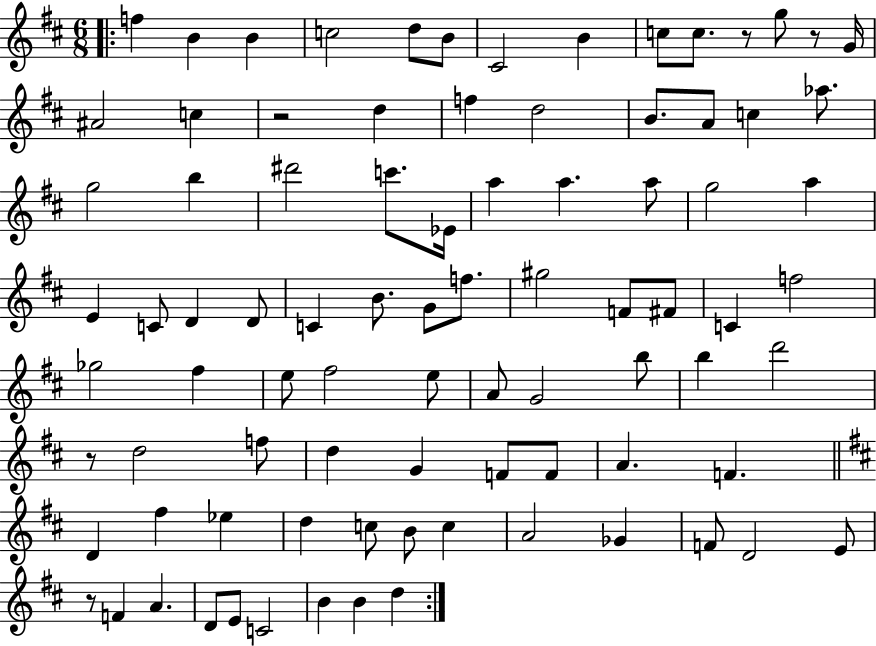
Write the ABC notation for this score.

X:1
T:
M:6/8
L:1/8
K:D
|: =f2 B2 B2 | =c4 d B | C4 B2 | =c =c3/2 z g z G/2 |
^A4 =c2 | z4 d2 | =f2 d4 | B3/2 A =c2 _a3/2 |
g4 b2 | ^d'4 =c'3/2 _E/2 | a2 a3 a | g4 a2 |
E2 =C D2 D | =C2 B3/2 G =f3/2 | ^g4 =F ^F | =C2 =f4 |
_g4 f2 | e f4 e | A G4 b | b2 d'4 |
z d4 =f | d2 G2 =F =F | A3 =F3 ||
K:Bm
D2 f2 _e2 | d2 =c B =c2 | A4 _G2 | =F D4 E |
z =F2 A3 | D E =C4 | B2 B2 d2 :|